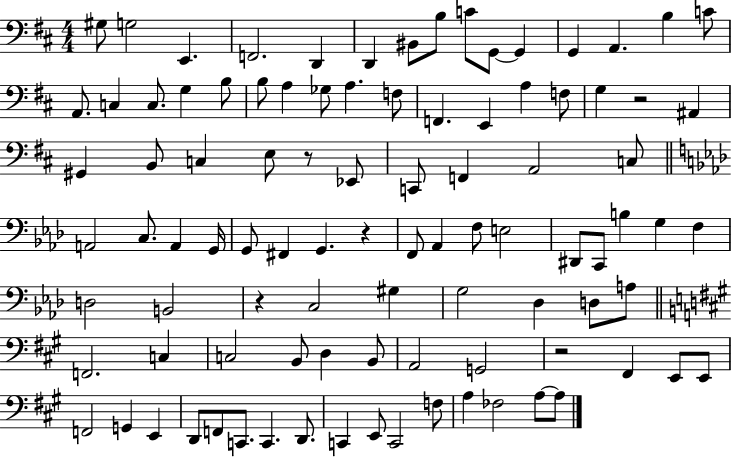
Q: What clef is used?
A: bass